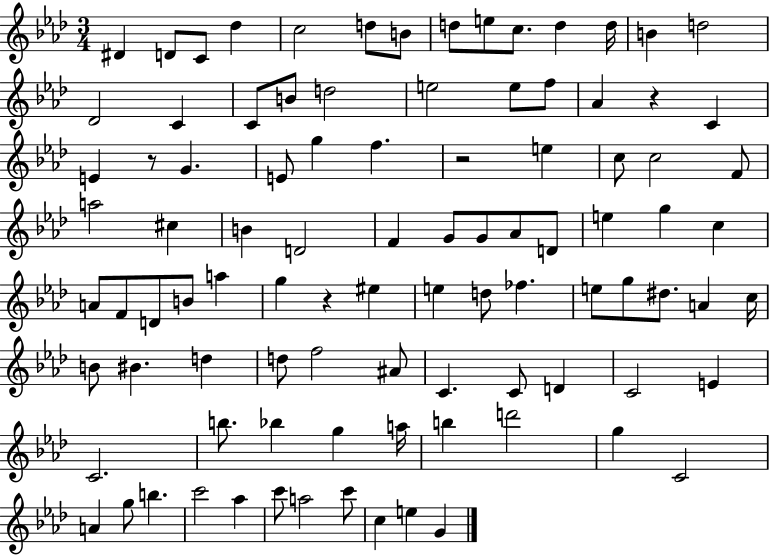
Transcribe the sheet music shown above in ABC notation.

X:1
T:
M:3/4
L:1/8
K:Ab
^D2 =D C _d2 | c4 =d =B | =d =e c3/2 =d2 =d/2 | =B2 =d4 |
D4 C2 | C =B =d4 | =e4 =e f | A2 z2 C2 |
=E2 z G3 | =E g2 f3 | z4 =e2 | c c4 F |
=a4 ^c2 | =B2 =D4 | F2 G G A =D | =e2 g2 c2 |
=A F =D =B =a2 | g2 z2 ^e2 | =e2 =d _f3 | =e g ^d3/2 =A2 c/2 |
=B ^B3 =d2 | =d f4 ^A | C3 C =D2 | C4 =E2 |
C6 | =b3/2 _b2 g2 =a/2 | =b2 =d'4 | g2 C4 |
=A2 g =b3 | c'4 a2 | c' =a4 c' | c2 =e2 G2 |]